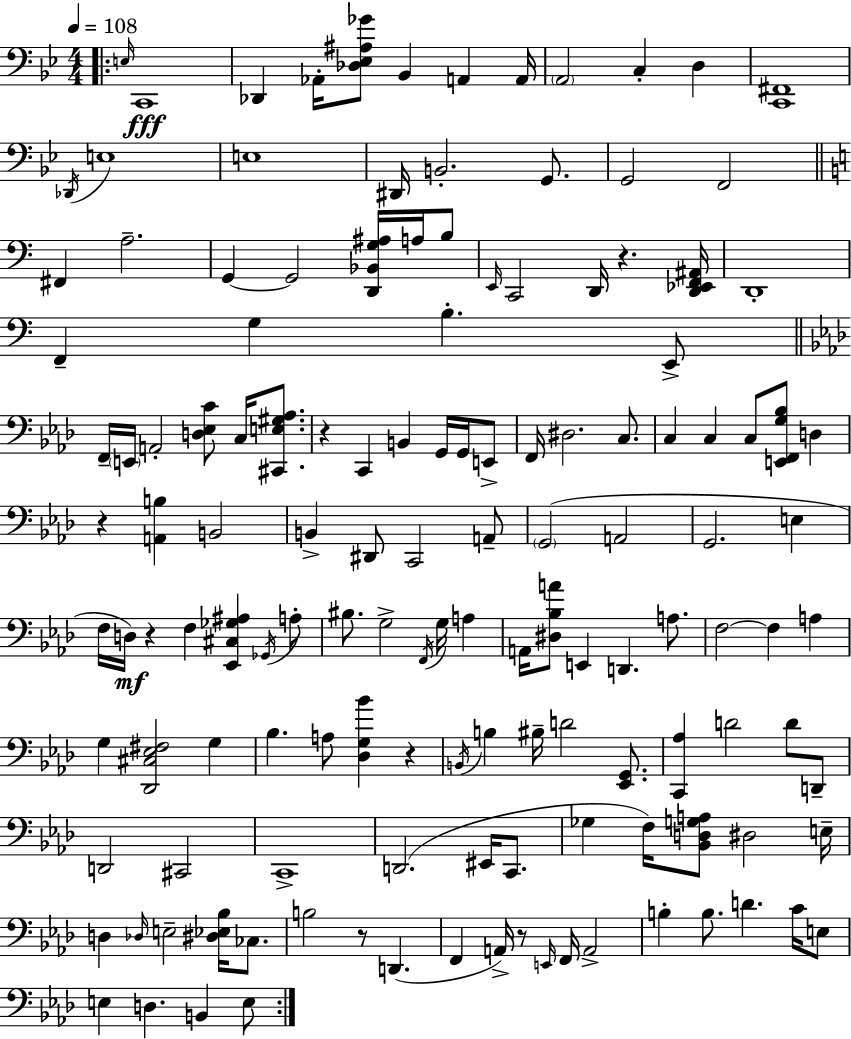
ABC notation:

X:1
T:
M:4/4
L:1/8
Q:1/4=108
K:Bb clef=bass
|: {=E,/2} !fff!C,,8 | _D,,2 ._A,,/2 [_D,E,^A,_G] B,,2 =A,,2 =A,,/2 | A,,4 .C,2 D,2 | [C,,^F,,]8 |
{/_D,,/2} =E,8 | =E,8 | ^D,,/2 .=B,,6 G,,3/2 | G,,4 F,,4 ||
K:Am clef=bass
^F,,2 !tenuto!A,6 | G,,2- G,,4 [D,,_B,,G,^A,]/2 =A,/2 =B, | {E,,/2} C,,4 D,,/2 z3 [D,,_E,,F,,^A,,]/2 | .D,,8 |
!tenuto!F,,2 G,2 .B,3 !accent!E,, ||
K:Ab clef=bass
!tenuto!F,,/2 =E,,/2 .=A,,4 [=D,_E,C] C,/2 [^C,,=E,^G,_A,]3/2 | z2 C,,2 =B,,2 G,,/2 G,,/2 !accent!=E,, | F,,/2 ^D,6 C,3/2 | C,2 C,2 C, [=E,,F,,G,B,] =D,2 |
z2 [=A,,=B,]2 =B,,4 | !accent!=B,,2 ^D,, C,,4 !tenuto!=A,, | (G,,4 =A,,4 | G,,6 =E,2 |
F,/2 !mf!=D,/2) z2 F,2 [E,,^C,_G,^A,]2 {/_G,,/2} .=A, | ^B,3/2 !accent!G,4 {/F,,/2} G,/2 =A,2 | =A,,/2 [^D,B,=A] =E,,2 =D,,3 =A,3/2 | F,4- F,2 =A,2 |
G,2 [D,,^C,E,^F,]4 G,2 | B,3 =A, [D,G,B]2 z2 | {/=B,,/2} =B,2 !tenuto!^B,/2 =D4 [E,,G,,]3/2 | [C,,A,]2 =D4 =D !tenuto!=D,, |
=D,,4 ^C,,4 | !accent!C,,8 | (=D,,6 ^E,,/2 C,,3/2 | _G,2 F,/2) [B,,=D,=G,=A,] ^D,4 !tenuto!=E,/2 |
=D,2 {_D,/2} !tenuto!=E,4 [^D,_E,B,]/2 _C,3/2 | =B,4 z (=D,,3 | F,,2 !accent!=A,,/2) z {=E,,/2} F,,/2 !accent!=A,,4 | .=B,2 =B,3/2 =D3 C/2 =E, |
=E,2 =D,3 =B,,2 =E, :|